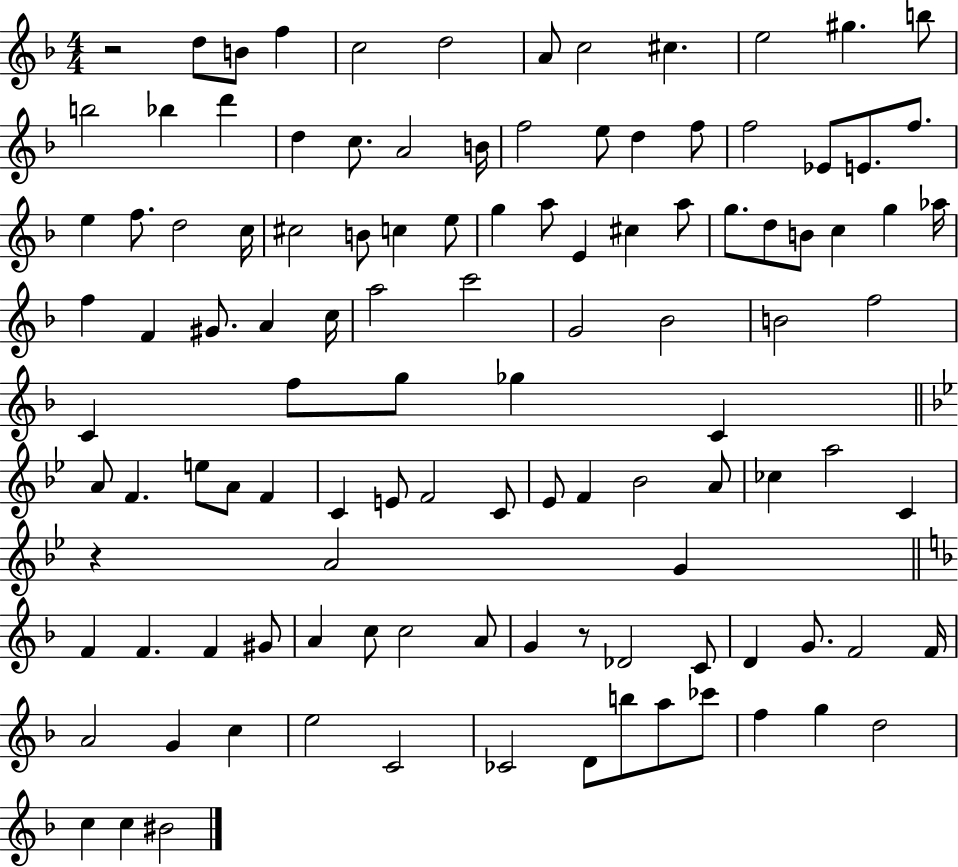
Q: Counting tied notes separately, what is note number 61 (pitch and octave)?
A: C4